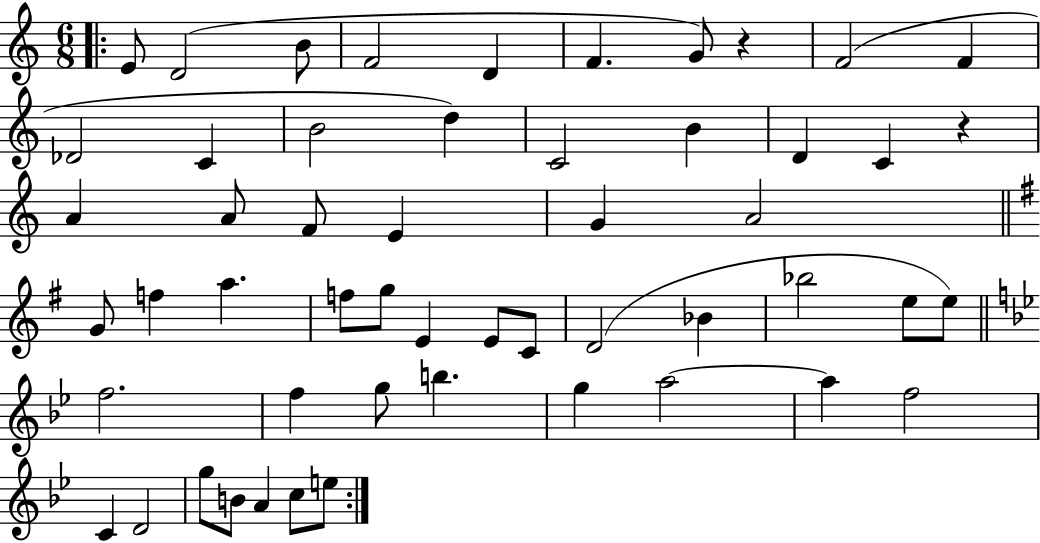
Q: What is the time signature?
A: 6/8